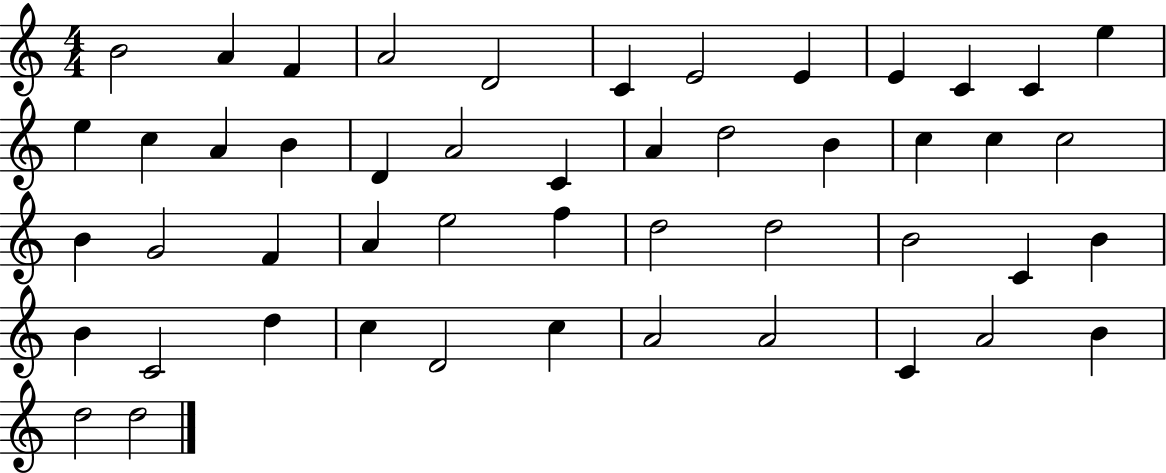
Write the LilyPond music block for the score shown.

{
  \clef treble
  \numericTimeSignature
  \time 4/4
  \key c \major
  b'2 a'4 f'4 | a'2 d'2 | c'4 e'2 e'4 | e'4 c'4 c'4 e''4 | \break e''4 c''4 a'4 b'4 | d'4 a'2 c'4 | a'4 d''2 b'4 | c''4 c''4 c''2 | \break b'4 g'2 f'4 | a'4 e''2 f''4 | d''2 d''2 | b'2 c'4 b'4 | \break b'4 c'2 d''4 | c''4 d'2 c''4 | a'2 a'2 | c'4 a'2 b'4 | \break d''2 d''2 | \bar "|."
}